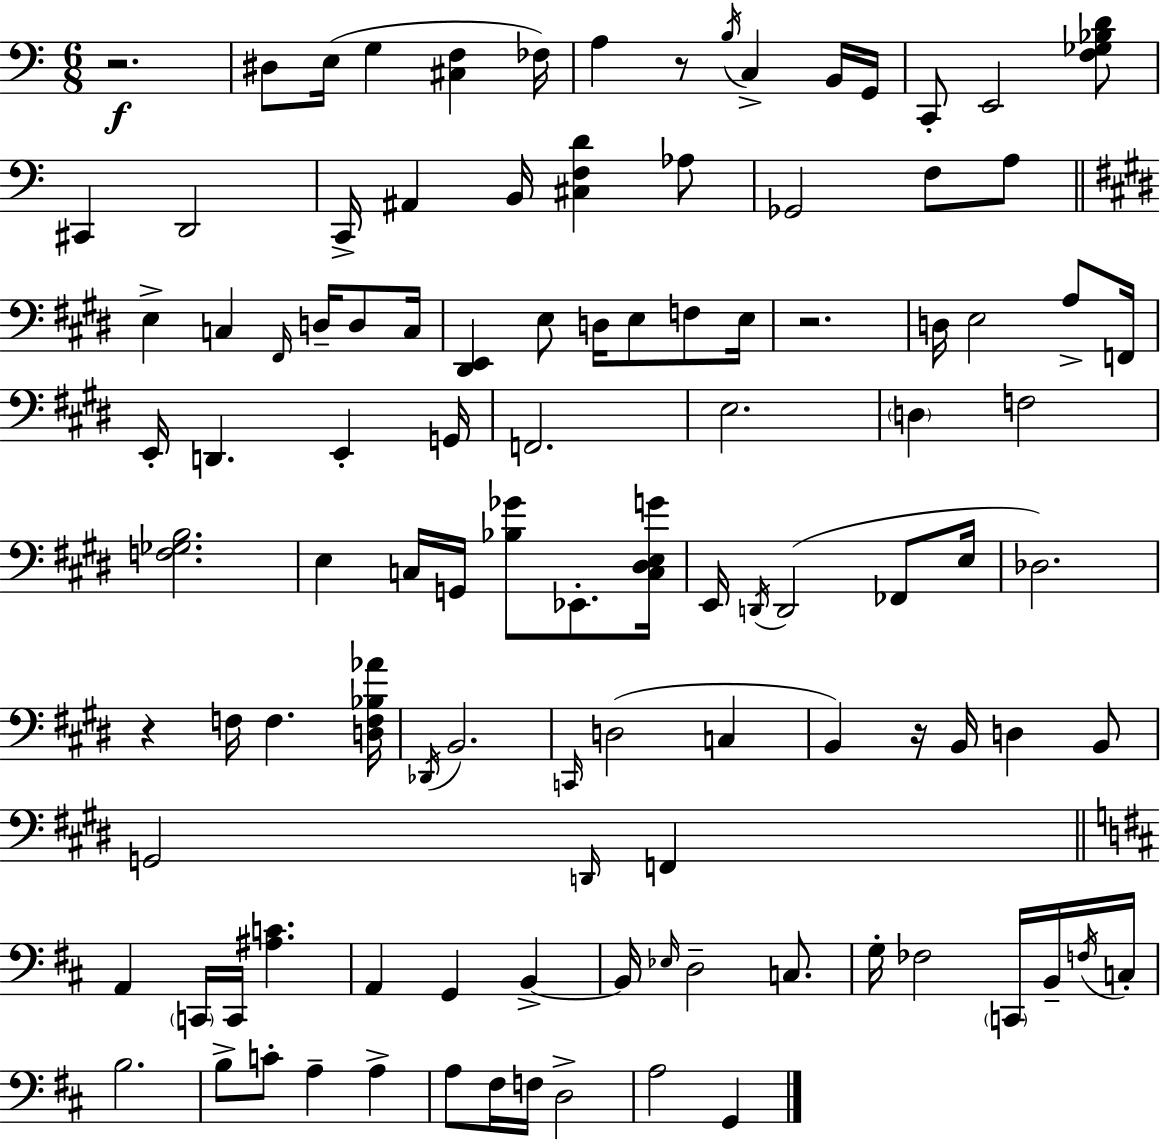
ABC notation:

X:1
T:
M:6/8
L:1/8
K:Am clef=bass
!f!z6 | ^D, (E,/2 G,2 [^C,F,]2 _F,/2) | A,2 z {/B,/2} !accent!C,2 B,,/2 G,,/2 | .C,, E,,4 [F,_G,_B,D] |
^C,,2 D,,4 | !accent!C,,/2 ^A,,2 B,,/2 [^C,F,D]2 _A, | _G,,4 F, A, ||
K:E clef=bass
!accent!E,2 =C,2 {F,,/2} !tenuto!=D,/2 =D, =C,/2 | [D,,E,,]2 E, =D,/2 E, =F, E,/2 | z6 | =D,/2 E,4 !accent!A, =F,,/2 |
.E,,/2 =D,,3 .E,,2 =G,,/2 | =F,,6 | E,6 | =D,2 =F,4 |
[=F,_G,B,]6 | E,2 =C,/2 =G,,/2 [_B,_G] ._E,,3/2 [=C,D,=E,=G]/2 | E,,/2 {/=D,,/2} (=D,,4 _F,, E,/2 | _D,6) |
z2 =F,/2 =F,3 [=D,=F,_B,_A]/2 | {/_D,,/2} B,,6 | {=C,,/2} (=D,4 =C,2 | B,,2) z/2 B,,/2 =D,2 B,, |
=G,,4 {=D,,/2} =F,,2 ||
K:Bm clef=bass
A,,2 =C,,/2 =C,,/2 [^A,=C]3 | A,,2 G,,2 !accent!B,,2- | B,,/2 {_E,/2} !tenuto!D,4 =C,3/2 | .G,/2 _F,4 =C,,/2 !tenuto!B,,/2 {/=F,/2} .=C,/2 |
B,6 | !accent!B, .=C !tenuto!A,2 !accent!A,2 | A, F,/2 =F,/2 !accent!D,4 | A,4 G,,2 |]